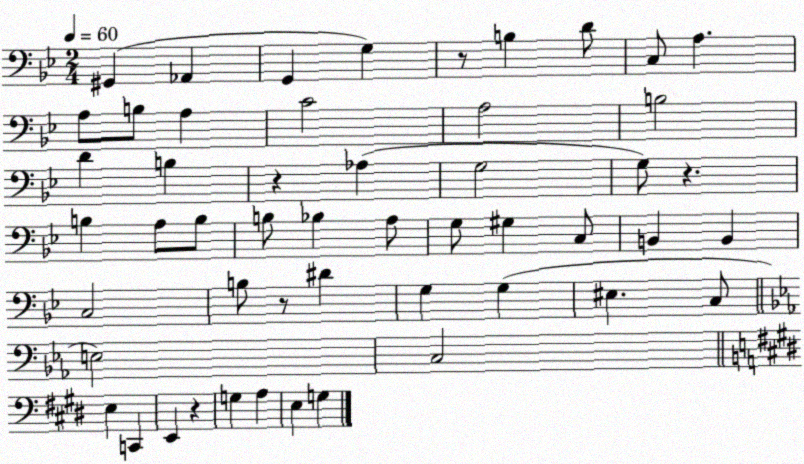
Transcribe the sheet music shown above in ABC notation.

X:1
T:
M:2/4
L:1/8
Q:1/4=60
K:Bb clef=bass
(^G,,2 _A,,2 | G,,2 G,2) | z =B,2 D | C, A,3 |
A, =B, A,2 | C4 | A,4 | =B,4 |
D2 =B,2 | z2 (_A,2 | G,4 | G,) z3 |
=B,2 A, =B, | =B, _B,2 A, | G, ^G,2 C, | =B,,2 =B,,2 |
C,4 | =B, z ^D2 | G,2 (G,2 | ^E,3 C, ||
K:Eb clef=bass
=E,4) | C,4 ||
K:E clef=bass
E,2 =C,,2 | E,,2 z2 | =G,2 A,2 | E,2 =G,2 |]